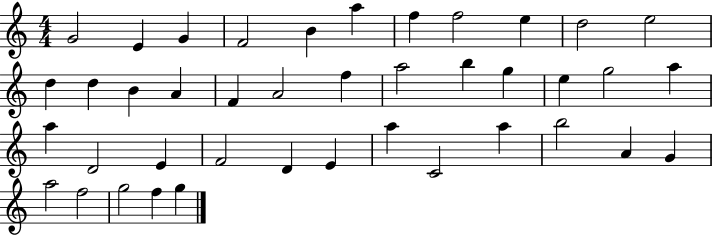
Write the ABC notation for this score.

X:1
T:
M:4/4
L:1/8
K:C
G4 E2 G2 | F4 B2 a2 | f2 f4 e2 | d4 e4 |
d2 d2 B2 A2 | F2 A4 f2 | a4 b2 g2 | e2 g4 a2 |
a2 D4 E2 | F4 D2 E2 | a2 C4 a2 | b4 A2 G2 |
a4 f4 | g4 f2 g2 |]